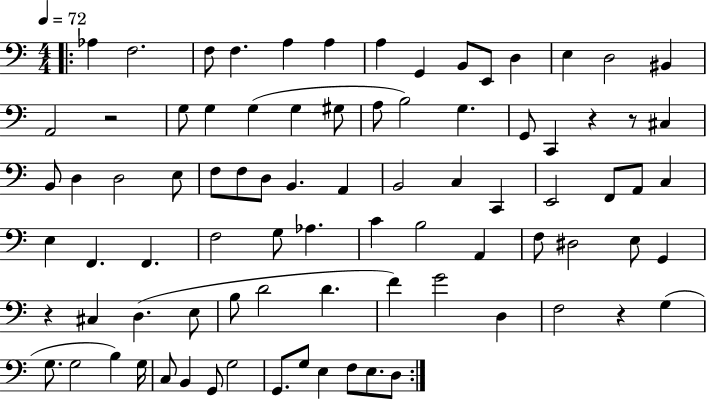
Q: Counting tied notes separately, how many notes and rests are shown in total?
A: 85